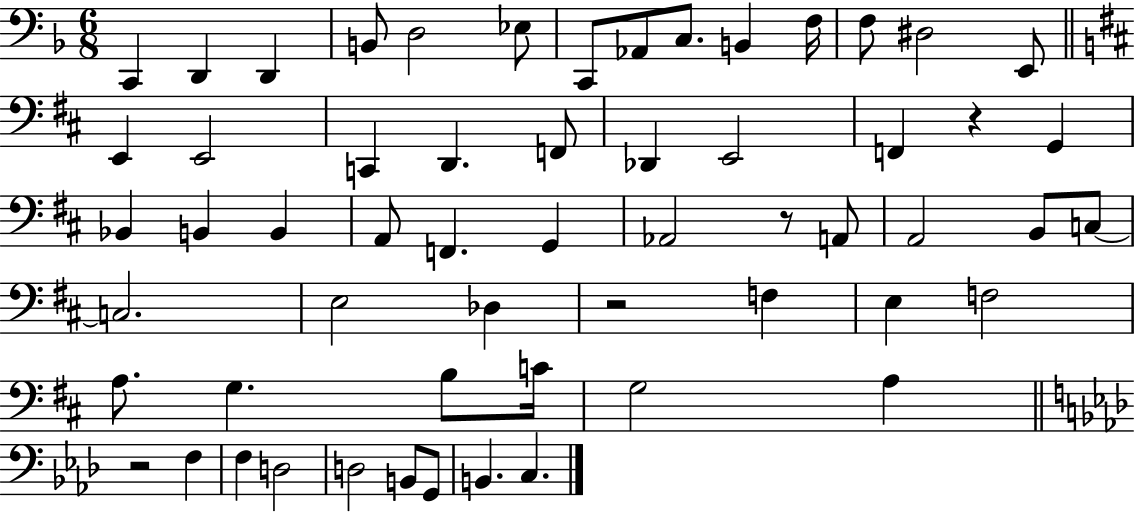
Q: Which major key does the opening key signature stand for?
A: F major